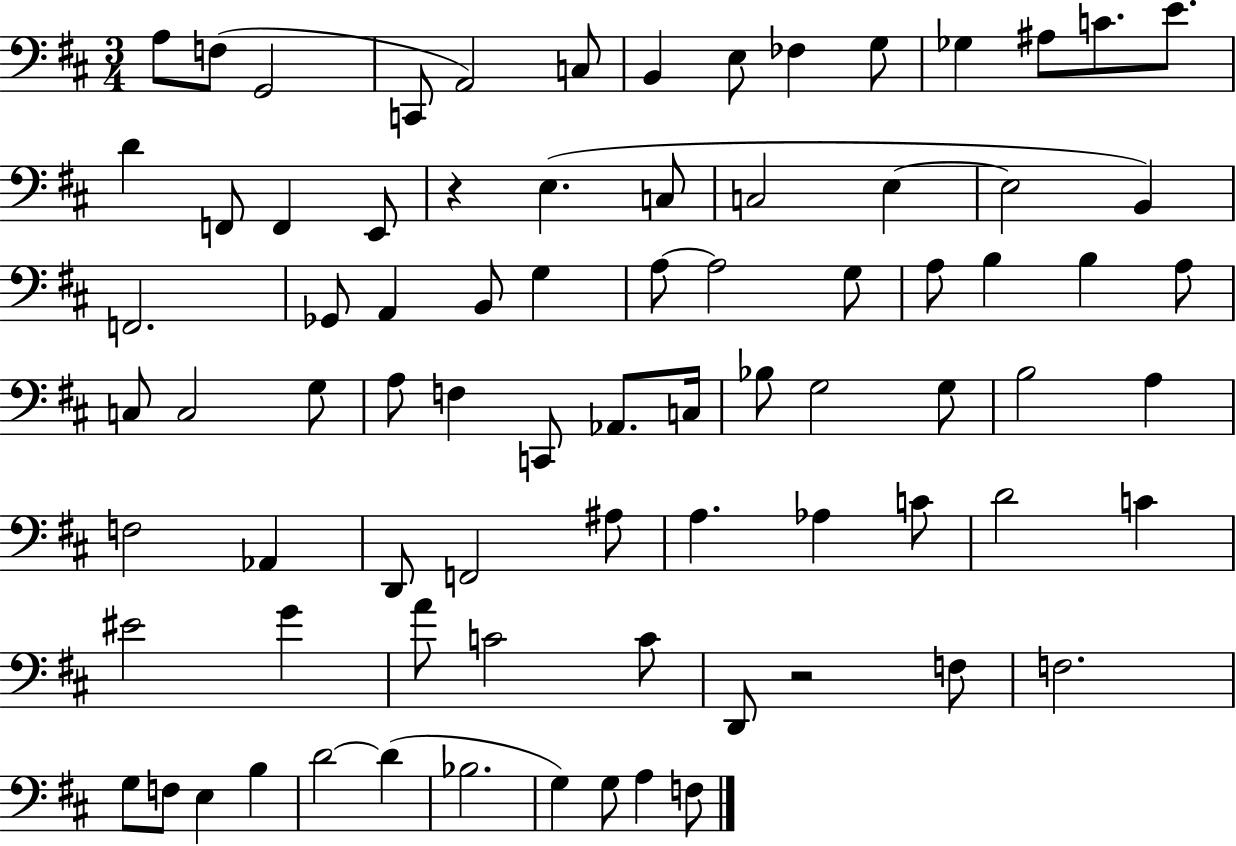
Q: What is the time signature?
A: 3/4